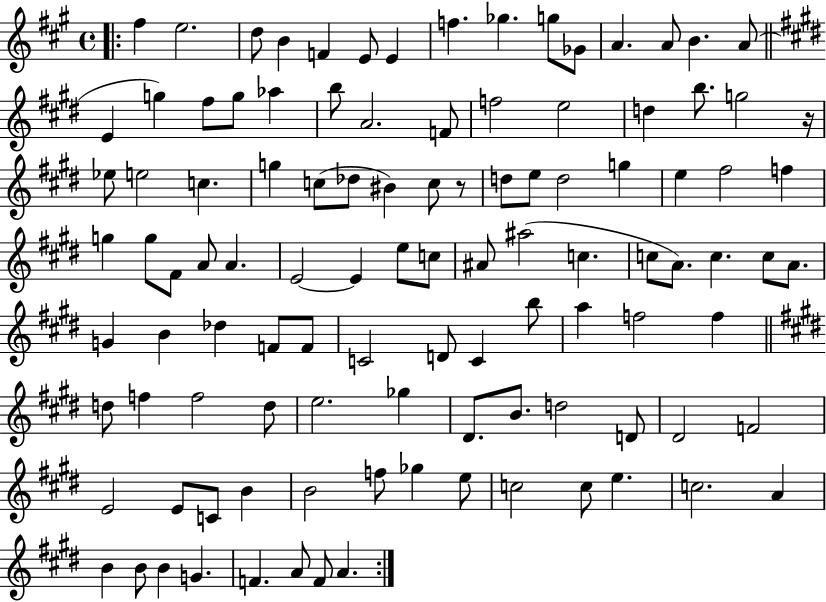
F#5/q E5/h. D5/e B4/q F4/q E4/e E4/q F5/q. Gb5/q. G5/e Gb4/e A4/q. A4/e B4/q. A4/e E4/q G5/q F#5/e G5/e Ab5/q B5/e A4/h. F4/e F5/h E5/h D5/q B5/e. G5/h R/s Eb5/e E5/h C5/q. G5/q C5/e Db5/e B#4/q C5/e R/e D5/e E5/e D5/h G5/q E5/q F#5/h F5/q G5/q G5/e F#4/e A4/e A4/q. E4/h E4/q E5/e C5/e A#4/e A#5/h C5/q. C5/e A4/e. C5/q. C5/e A4/e. G4/q B4/q Db5/q F4/e F4/e C4/h D4/e C4/q B5/e A5/q F5/h F5/q D5/e F5/q F5/h D5/e E5/h. Gb5/q D#4/e. B4/e. D5/h D4/e D#4/h F4/h E4/h E4/e C4/e B4/q B4/h F5/e Gb5/q E5/e C5/h C5/e E5/q. C5/h. A4/q B4/q B4/e B4/q G4/q. F4/q. A4/e F4/e A4/q.